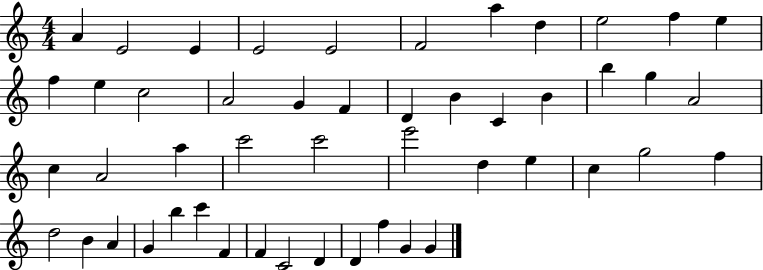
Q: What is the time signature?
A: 4/4